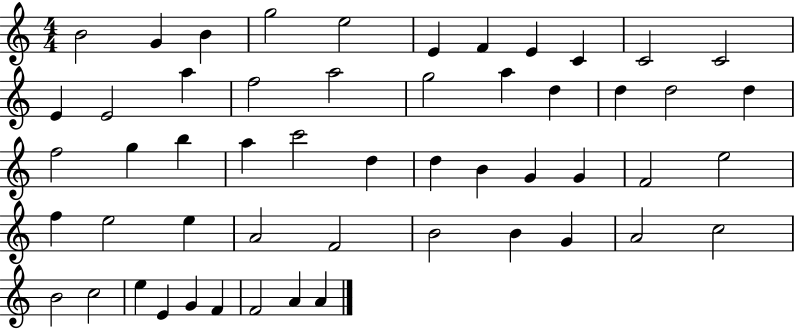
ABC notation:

X:1
T:
M:4/4
L:1/8
K:C
B4 G2 B2 | g4 e4 | E2 F2 E2 C2 | C4 C4 |
E2 E4 a2 | f4 a4 | g4 a2 d2 | d2 d4 d2 |
f4 g2 b2 | a2 c'4 d2 | d2 B2 G2 G2 | F4 e4 |
f2 e4 e2 | A4 F4 | B4 B2 G2 | A4 c4 |
B4 c4 | e2 E2 G2 F2 | F4 A2 A2 |]